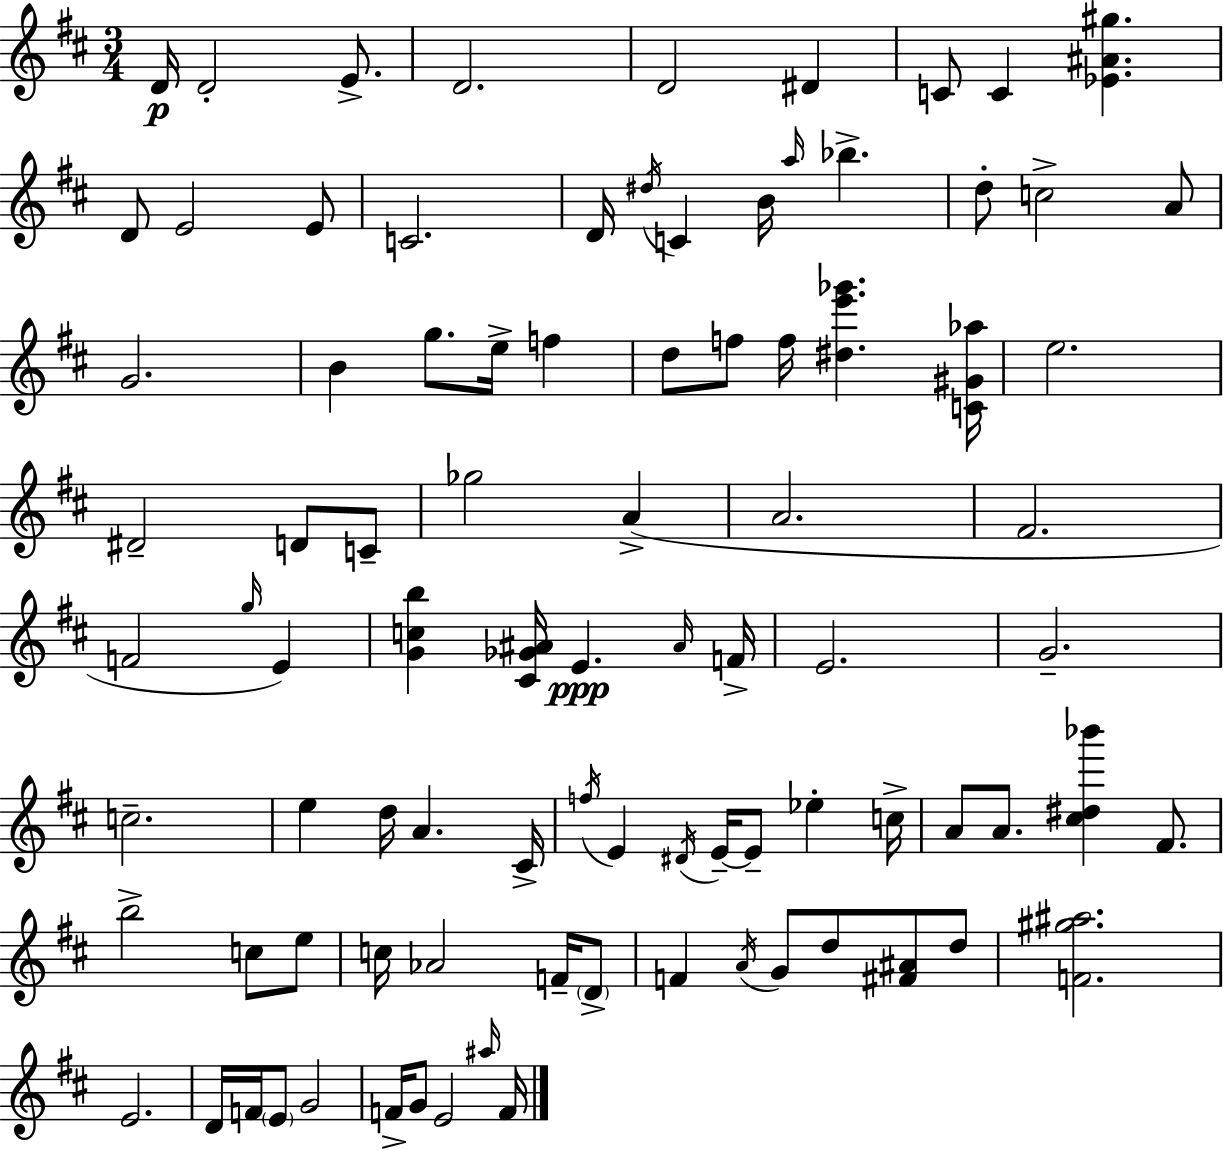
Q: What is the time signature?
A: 3/4